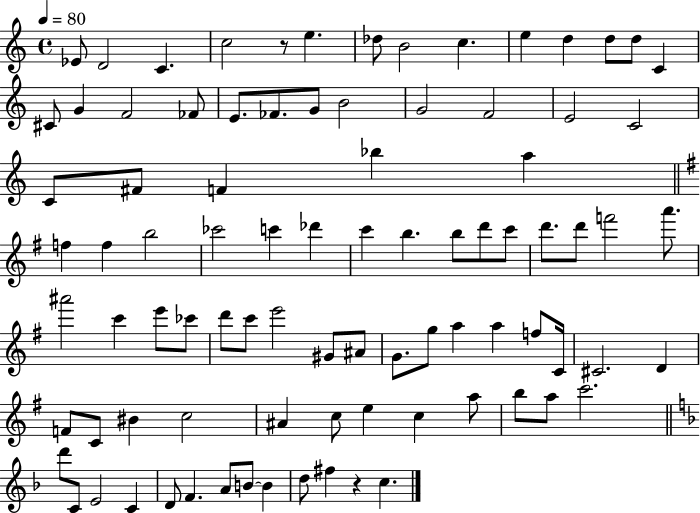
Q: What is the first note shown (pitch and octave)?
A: Eb4